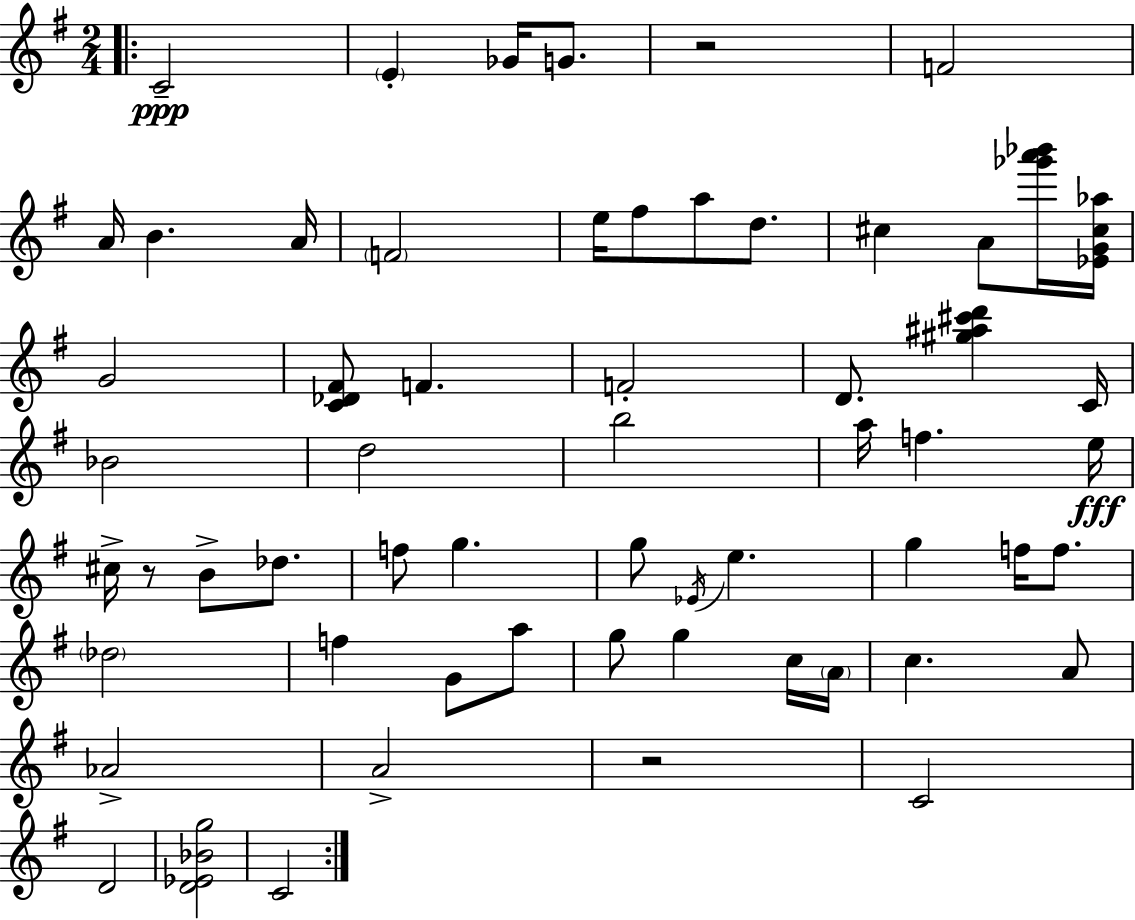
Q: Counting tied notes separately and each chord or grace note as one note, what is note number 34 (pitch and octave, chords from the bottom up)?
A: F5